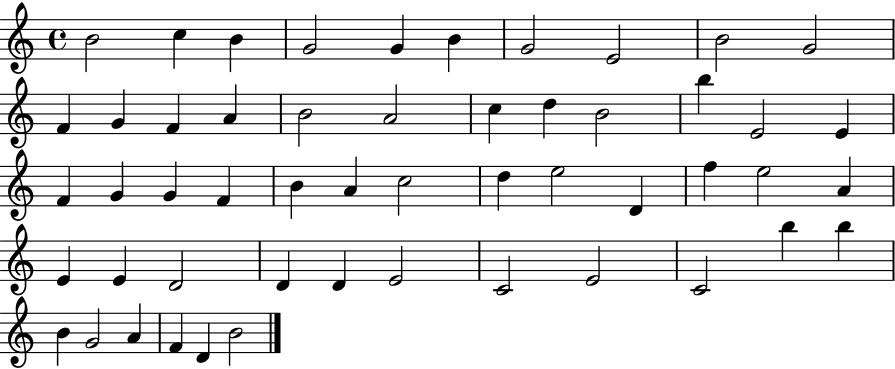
B4/h C5/q B4/q G4/h G4/q B4/q G4/h E4/h B4/h G4/h F4/q G4/q F4/q A4/q B4/h A4/h C5/q D5/q B4/h B5/q E4/h E4/q F4/q G4/q G4/q F4/q B4/q A4/q C5/h D5/q E5/h D4/q F5/q E5/h A4/q E4/q E4/q D4/h D4/q D4/q E4/h C4/h E4/h C4/h B5/q B5/q B4/q G4/h A4/q F4/q D4/q B4/h